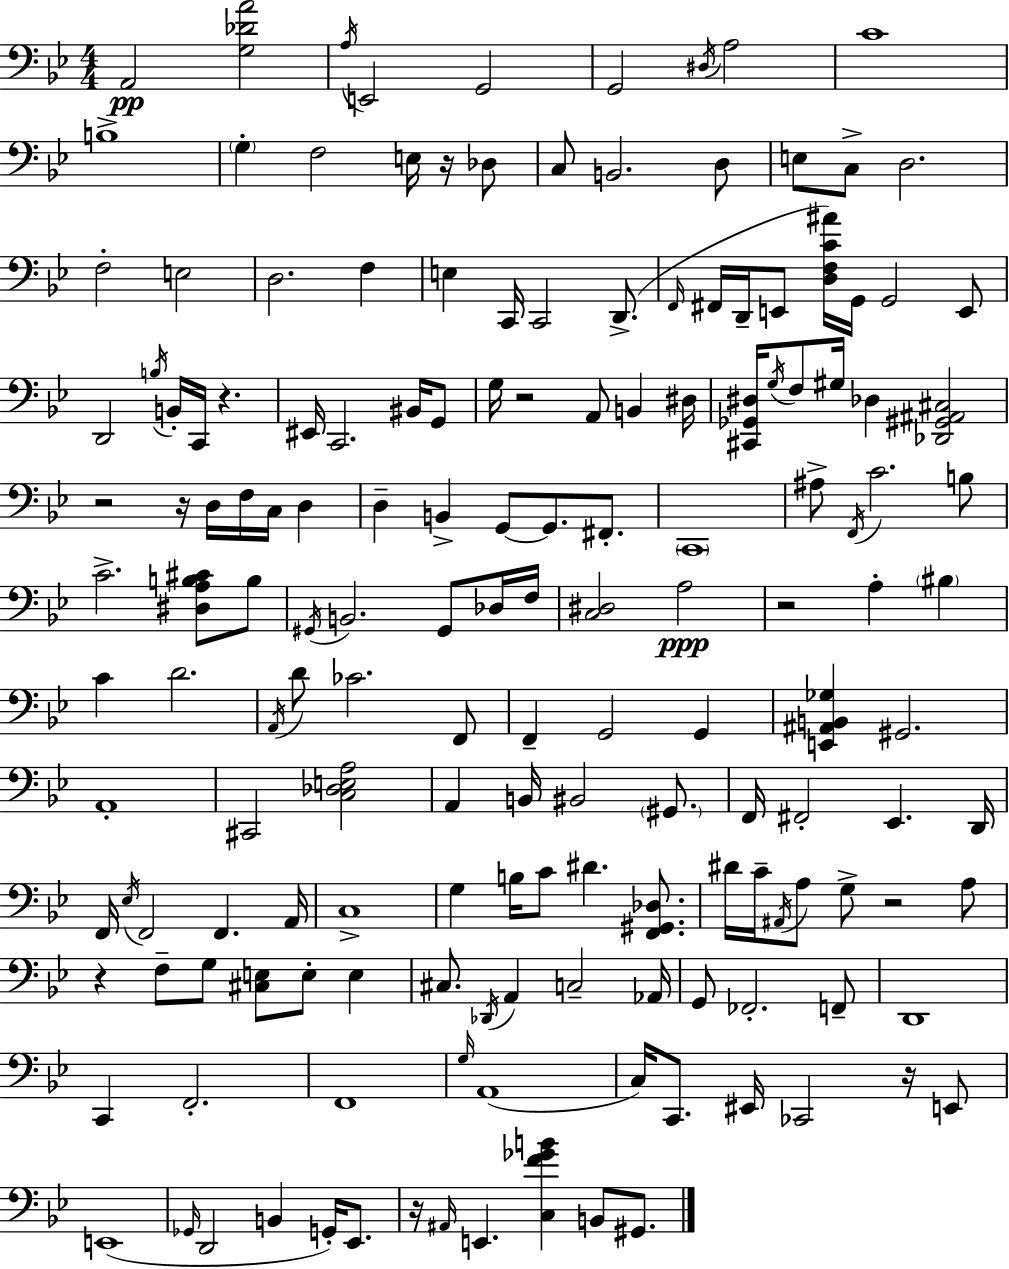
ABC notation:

X:1
T:
M:4/4
L:1/8
K:Bb clef=bass
!pp!A,,4 [G,_DA]4 | {/A,/2} =E,,4 G,,4 | G,,4 {/^D,/2} A,4 | C8 |
!accent!=B,8 | .G,2 F,4 =E,/2 z/2 _D, | C, =B,,6 D, | =E, !accent!C, D,6 |
.F,4 =E,4 | D,6 F,2 | =E,2 C,,/2 C,,4 (!accent!D,,3/2 | {F,,/2} ^F,,/2 !tenuto!D,,/2 =E,, [D,=F,C^A]/2) G,,/2 G,,4 =E,, |
D,,4 {/=B,/2} .=B,,/2 C,,/2 z3 | ^E,,/2 C,,6 ^B,,/2 G,, | G,/2 z4 A,, =B,,2 ^D,/2 | [^C,,_G,,^D,]/2 {/=G,/2} F, ^G,/2 _D,2 [_D,,^G,,^A,,^C,]4 |
z4 z/2 D,/2 F,/2 C,/2 D,2 | !tenuto!D,2 !accent!=B,,2 G,,- G,,3/2 .^F,,3/2 | C,,8 | !accent!^A, {/F,,/2} C6 =B, |
!accent!C6 [^D,A,=B,^C] =B, | {/^G,,/2} =B,,6 ^G,, _D,/2 F,/2 | [C,^D,]4 !ppp!A,4 | z4 .A,2 ^B,2 |
C2 D6 | {/A,,/2} D _C6 F,, | !tenuto!F,,2 G,,4 G,,2 | [=E,,^A,,=B,,_G,]2 ^G,,6 |
.A,,8 | ^C,,4 [=C,_D,=E,A,]4 | A,,2 =B,,/2 ^B,,4 ^G,,3/2 | F,,/2 .^F,,4 E,,3 D,,/2 |
F,,/2 {/E,/2} F,,4 F,,3 A,,/2 | !accent!C,8 | G,2 =B,/2 C ^D3 [F,,^G,,_D,]3/2 | ^D/2 !tenuto!C/2 {/^A,,/2} =A, !accent!G, z4 =A, |
z2 !tenuto!F, G, [^C,=E,] .=E, =E,2 | ^C,3/2 {/_D,,/2} A,,2 !tenuto!=C,4 _A,,/2 | G,, ._F,,6 !tenuto!=F,, | D,,8 |
C,,2 .F,,6 | F,,8 | {G,/2} (A,,8 | C,/2) C,,3/2 ^E,,/2 _C,,4 z/2 =E,, |
(=E,,8 | {_G,,/2} D,,4 =B,,2 .=G,,/2) E,,3/2 | z/2 {^A,,/2} =E,,3 [C,F_G=B]2 =B,, ^G,,3/2 |]